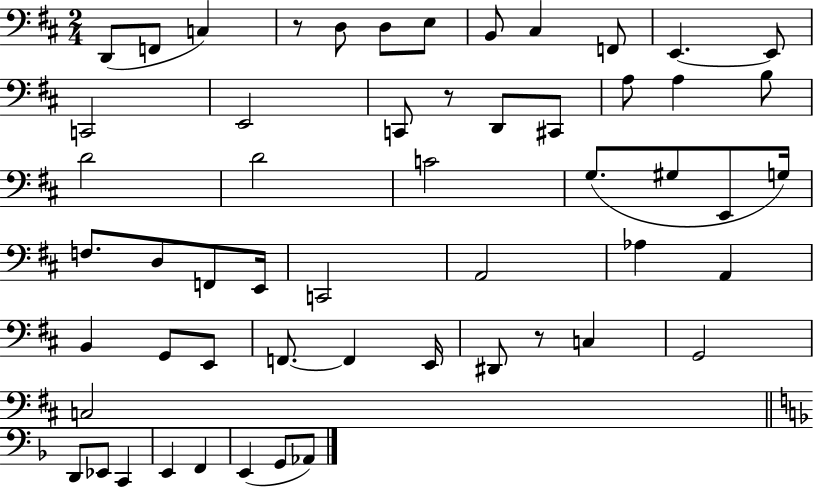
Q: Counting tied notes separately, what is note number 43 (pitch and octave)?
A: G2